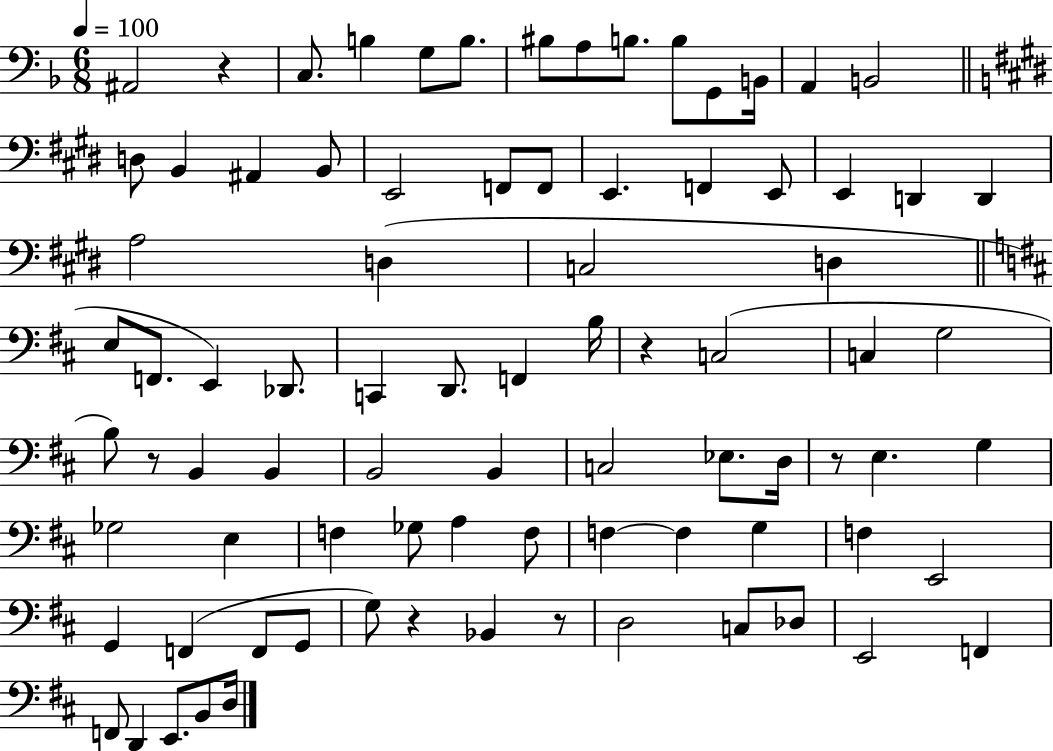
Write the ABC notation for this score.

X:1
T:
M:6/8
L:1/8
Q:1/4=100
K:F clef=bass
^A,,4 z2 | C,3/2 =B,2 G, =B,3/2 | ^B, A, =B,3/2 =B, G,, =B,,/2 | A,,2 =B,,4 ||
K:E clef=bass
=D, B,,2 ^A,,2 B,, | E,,4 =F,, =F,, | E,,3 =F,,2 E,, | E,,2 =D,,2 =D,,2 |
A,4 (=D,2 | =C,4 =D,2 ||
K:D clef=bass
E, =F,,3/2 E,,2) _D,,3/2 | =C,,2 D,,3/2 =F,,2 B,/2 | z2 (=C,4 | =C,2 G,4 |
B,) z B,,2 B,,2 | B,,4 B,,2 | =C,4 _E,3/2 D,/2 | z E,3 G,2 |
_G,4 E,2 | =F,2 _G, A,2 =F, | =F,2- =F,2 G,2 | =F,2 E,,4 |
G,,2 (=F,,2 =F,, G,, | G,) z2 _B,,2 z | D,4 =C, _D, | E,,4 =F,,2 |
=F,, D,,2 E,,3/2 B,, D,/2 |]